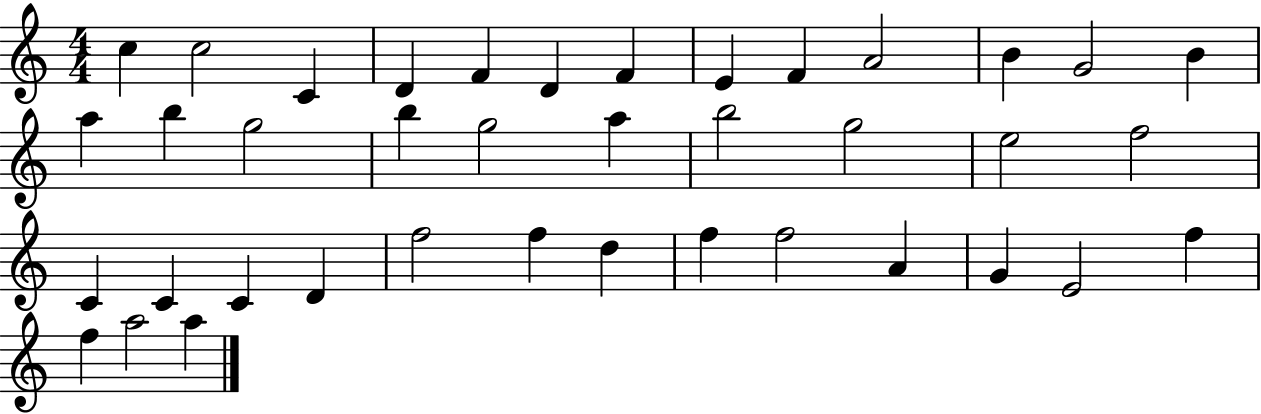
{
  \clef treble
  \numericTimeSignature
  \time 4/4
  \key c \major
  c''4 c''2 c'4 | d'4 f'4 d'4 f'4 | e'4 f'4 a'2 | b'4 g'2 b'4 | \break a''4 b''4 g''2 | b''4 g''2 a''4 | b''2 g''2 | e''2 f''2 | \break c'4 c'4 c'4 d'4 | f''2 f''4 d''4 | f''4 f''2 a'4 | g'4 e'2 f''4 | \break f''4 a''2 a''4 | \bar "|."
}